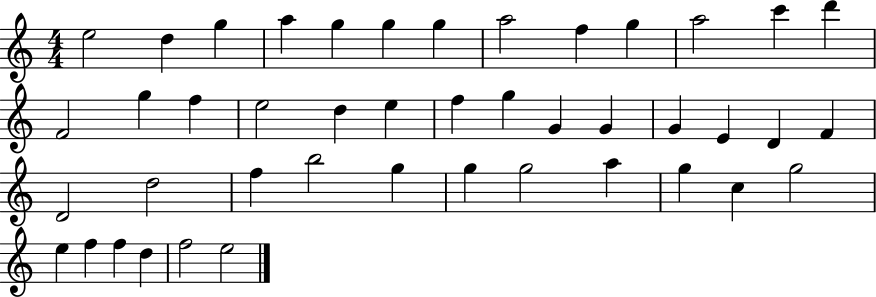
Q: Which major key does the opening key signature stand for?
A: C major